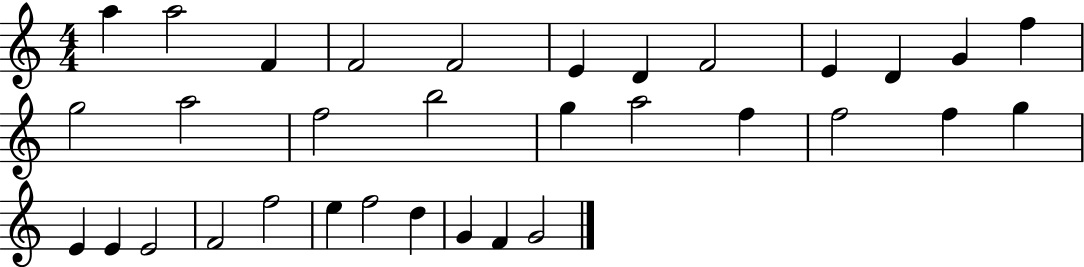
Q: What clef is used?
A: treble